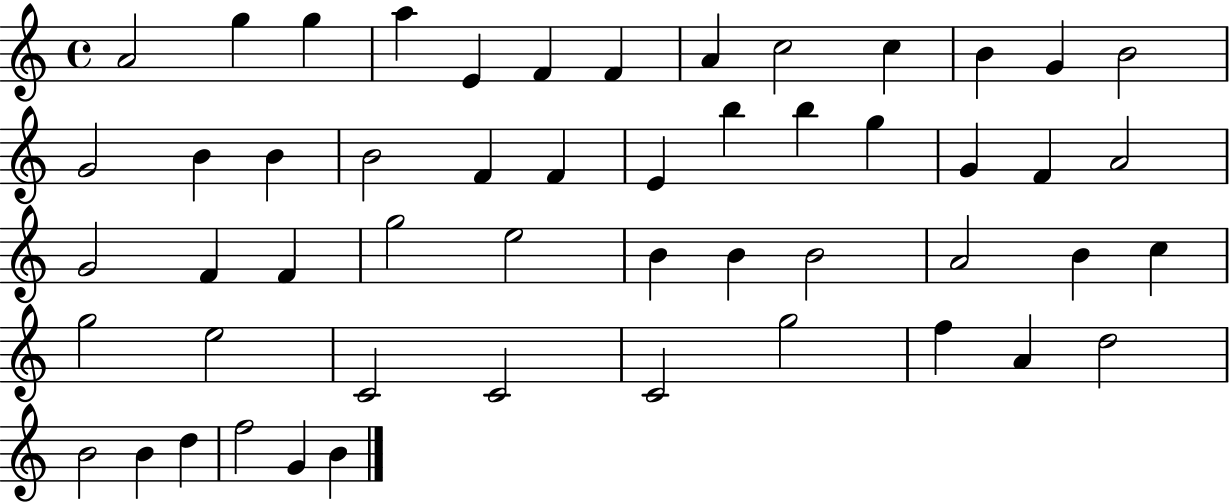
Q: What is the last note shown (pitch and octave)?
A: B4